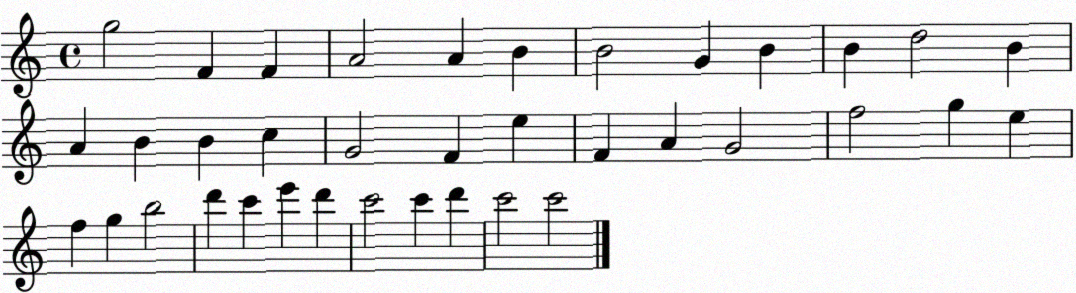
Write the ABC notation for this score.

X:1
T:
M:C
L:1/8
K:C
g4 F2 F2 | A4 A2 B2 | B4 G2 B2 | B2 d4 B2 |
A2 B2 B2 c2 | G4 F2 e2 | F2 A2 G4 | f4 g2 e2 |
f2 g2 b4 | d'2 c'2 e'2 d'2 | c'4 c'2 d'2 | c'4 c'4 |]